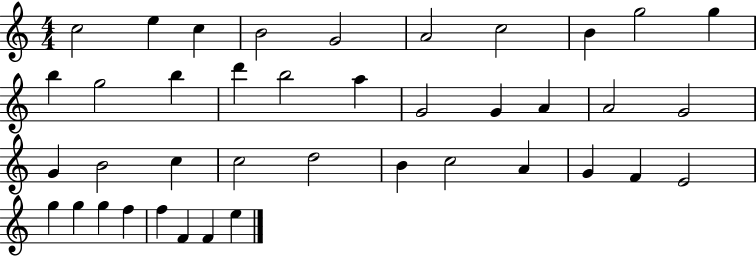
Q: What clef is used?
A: treble